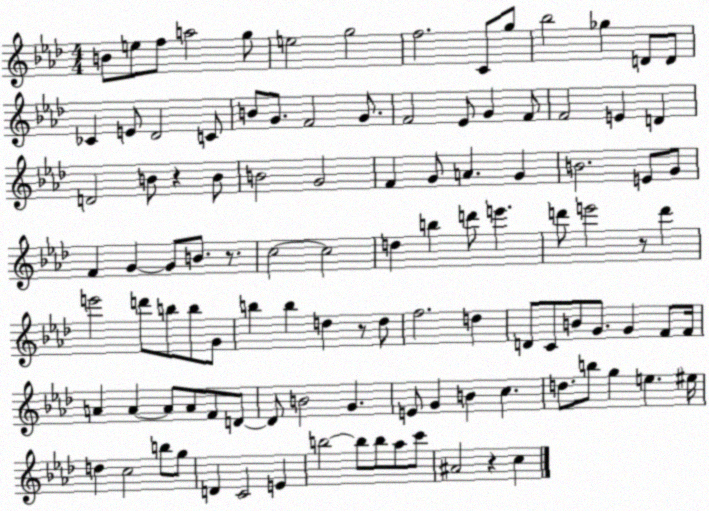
X:1
T:
M:4/4
L:1/8
K:Ab
=B =e f =a4 g | =e4 g4 | f6 C g | b4 _g2 =D =D |
_C2 =E D4 =C | =B G3/2 F4 G3/2 | F4 E G2 F | F4 =E2 =D2 |
=D4 =B z2 =B | =B4 G4 | F2 G =A3 G2 | =B6 =E G |
F2 G2- G =B3/2 z3/2 | c4- c4 | =d2 =b2 =d' =e'3 | =d' =e'4 z =d'2 |
=e'4 =d' =b =b G | =b2 =b2 =d2 z =d | f6 =d2 | =D C =B G3/2 G2 F F/2 |
=A2 =A2- =A =A F =D- | =D =B4 G3 | =E G2 =B2 c3 | =d3/2 =b g2 =e3 ^e/2 |
=d2 c4 =b g | =D2 C4 =E2 | =b4- =b =b a c' | ^A4 z2 c2 |]